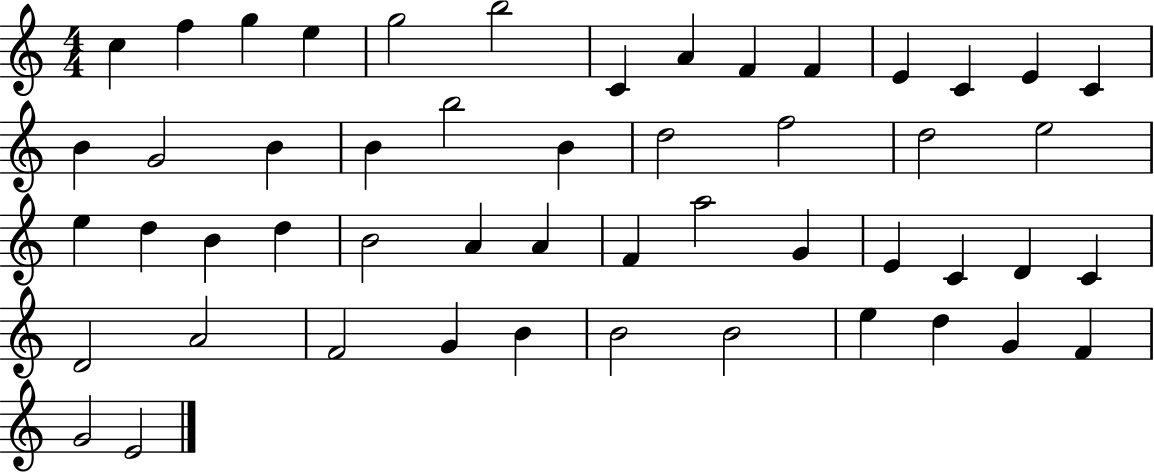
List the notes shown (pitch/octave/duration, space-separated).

C5/q F5/q G5/q E5/q G5/h B5/h C4/q A4/q F4/q F4/q E4/q C4/q E4/q C4/q B4/q G4/h B4/q B4/q B5/h B4/q D5/h F5/h D5/h E5/h E5/q D5/q B4/q D5/q B4/h A4/q A4/q F4/q A5/h G4/q E4/q C4/q D4/q C4/q D4/h A4/h F4/h G4/q B4/q B4/h B4/h E5/q D5/q G4/q F4/q G4/h E4/h